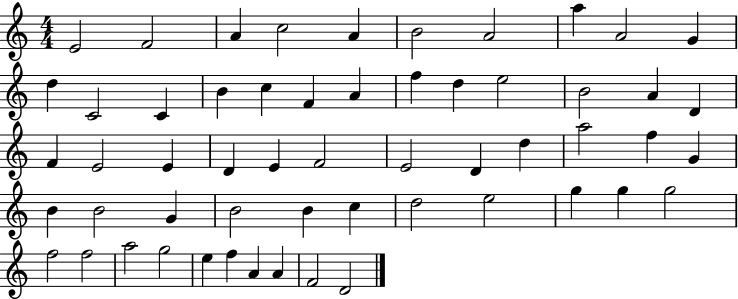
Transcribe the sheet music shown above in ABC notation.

X:1
T:
M:4/4
L:1/8
K:C
E4 F4 | A2 c4 A2 | B4 A4 | a2 A4 G2 |
d2 C4 C2 | B2 c2 F2 A2 | f2 d2 e4 | B4 A2 D2 |
F2 E4 E2 | D2 E2 F4 | E4 D2 d2 | a4 f2 G2 |
B2 B4 G2 | B4 B2 c2 | d4 e4 | g2 g2 g4 |
f4 f4 | a4 g4 | e2 f2 A2 A2 | F4 D4 |]